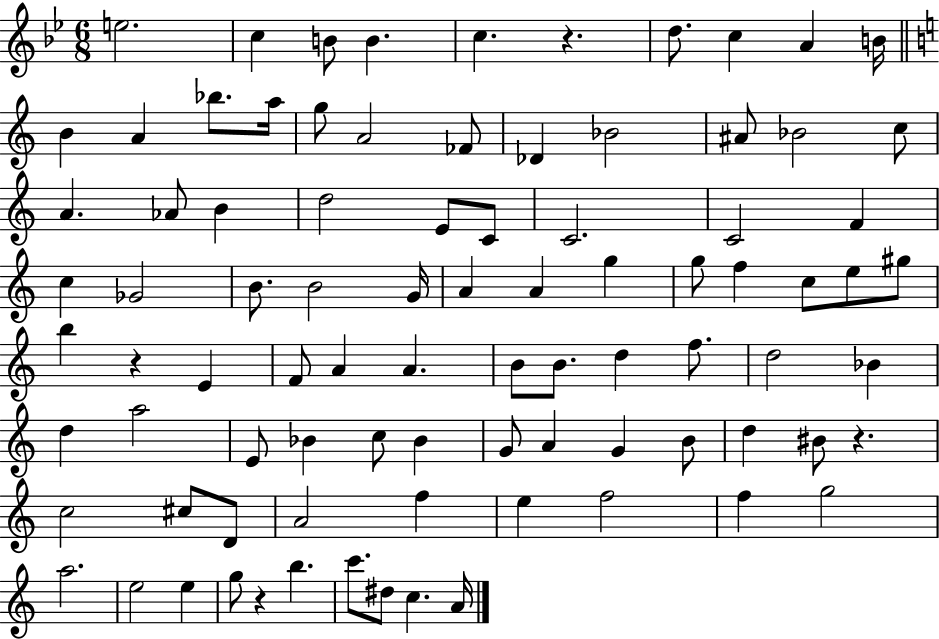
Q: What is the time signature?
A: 6/8